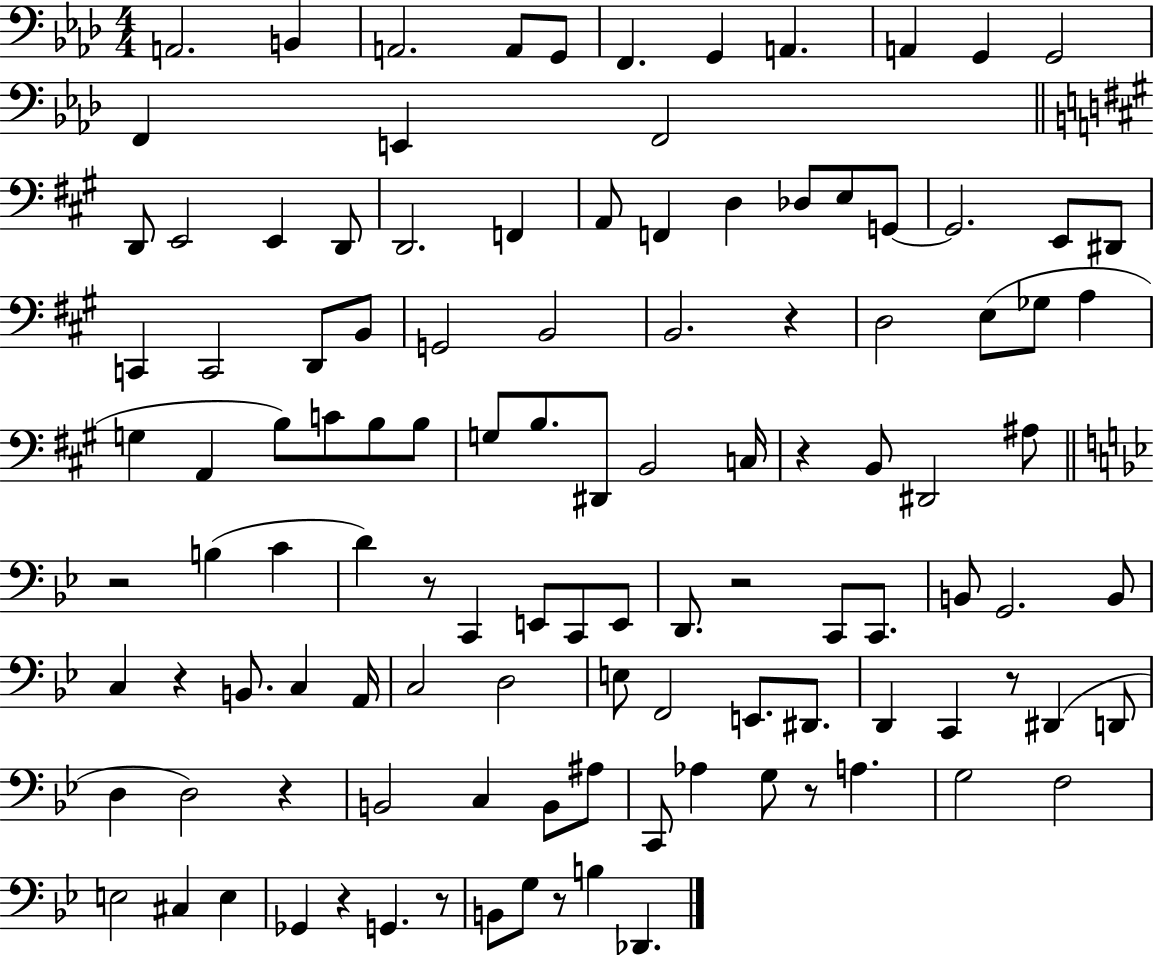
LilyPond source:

{
  \clef bass
  \numericTimeSignature
  \time 4/4
  \key aes \major
  a,2. b,4 | a,2. a,8 g,8 | f,4. g,4 a,4. | a,4 g,4 g,2 | \break f,4 e,4 f,2 | \bar "||" \break \key a \major d,8 e,2 e,4 d,8 | d,2. f,4 | a,8 f,4 d4 des8 e8 g,8~ | g,2. e,8 dis,8 | \break c,4 c,2 d,8 b,8 | g,2 b,2 | b,2. r4 | d2 e8( ges8 a4 | \break g4 a,4 b8) c'8 b8 b8 | g8 b8. dis,8 b,2 c16 | r4 b,8 dis,2 ais8 | \bar "||" \break \key bes \major r2 b4( c'4 | d'4) r8 c,4 e,8 c,8 e,8 | d,8. r2 c,8 c,8. | b,8 g,2. b,8 | \break c4 r4 b,8. c4 a,16 | c2 d2 | e8 f,2 e,8. dis,8. | d,4 c,4 r8 dis,4( d,8 | \break d4 d2) r4 | b,2 c4 b,8 ais8 | c,8 aes4 g8 r8 a4. | g2 f2 | \break e2 cis4 e4 | ges,4 r4 g,4. r8 | b,8 g8 r8 b4 des,4. | \bar "|."
}